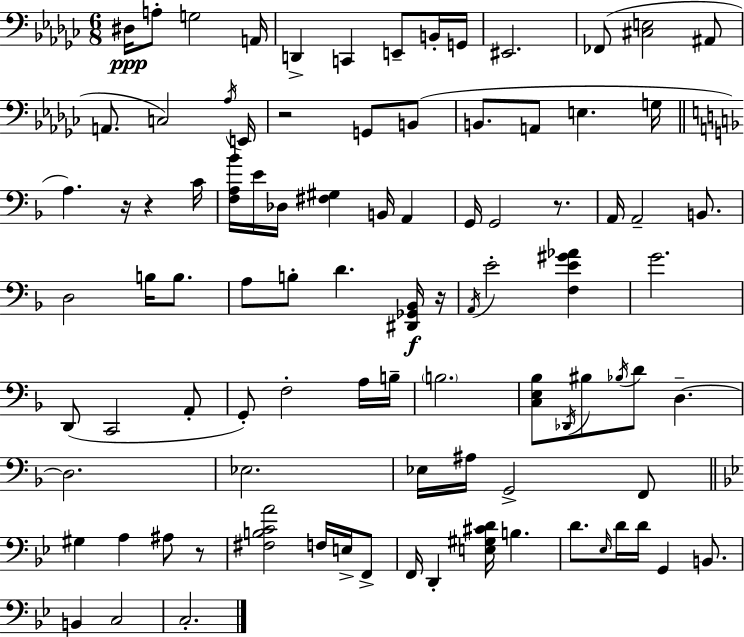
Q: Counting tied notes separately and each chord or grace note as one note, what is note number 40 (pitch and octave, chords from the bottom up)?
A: A3